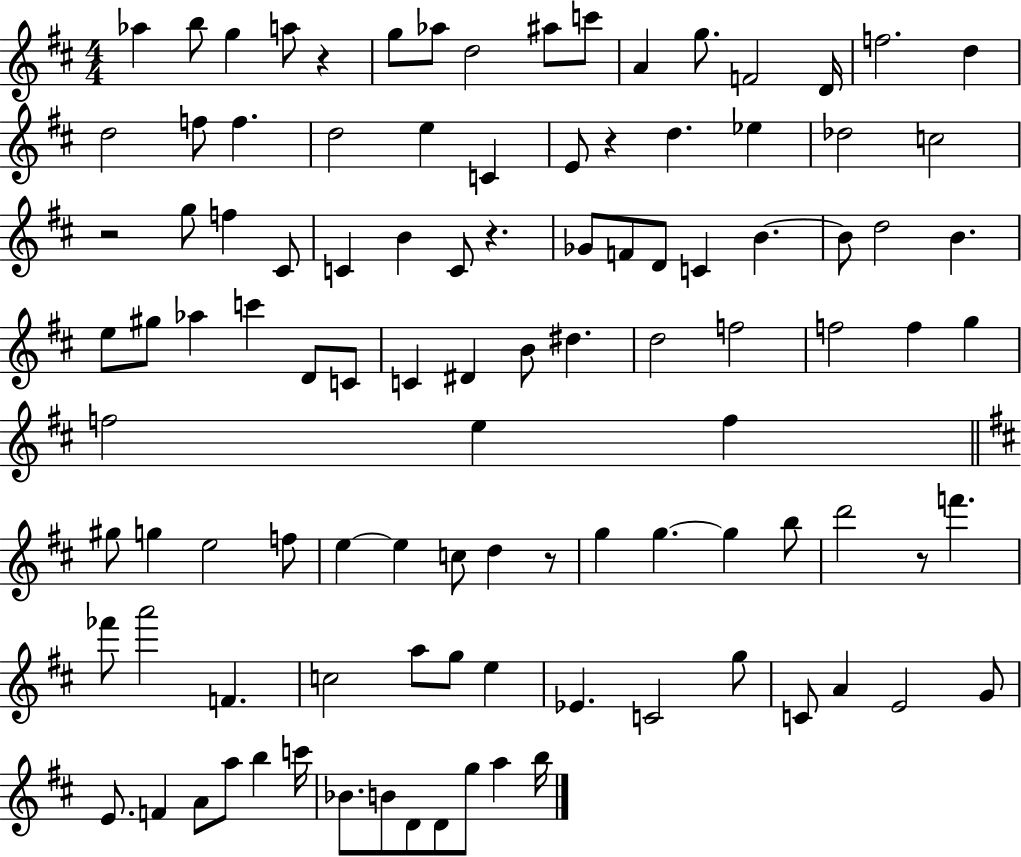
X:1
T:
M:4/4
L:1/8
K:D
_a2 b g2 =a z2 | g _a d4 ^a =c' | A2 g3/2 =F4 D/2 | =f6 d2 |
d4 =f =f3 | d4 e2 =C2 | E z2 d3 _e2 | _d4 =c4 |
z4 g =f2 C | =C2 B2 =C z3 | _G =F D =C2 B3- | B d4 B3 |
e ^g _a2 =c'2 D =C | =C2 ^D2 B ^d3 | d4 =f4 | =f4 =f2 g2 |
=f4 e2 =f2 ||
K:D
^g =g2 e4 =f | e2- e2 =c d2 z | g2 g3- g2 b | d'4 z =f'3 |
_f' a'4 =F3 | =c4 a g e2 | _E3 =C4 g | =C A2 E4 G |
E3/2 =F2 A a b2 =c'/2 | _B3/2 =B D D g a2 =b/2 |]